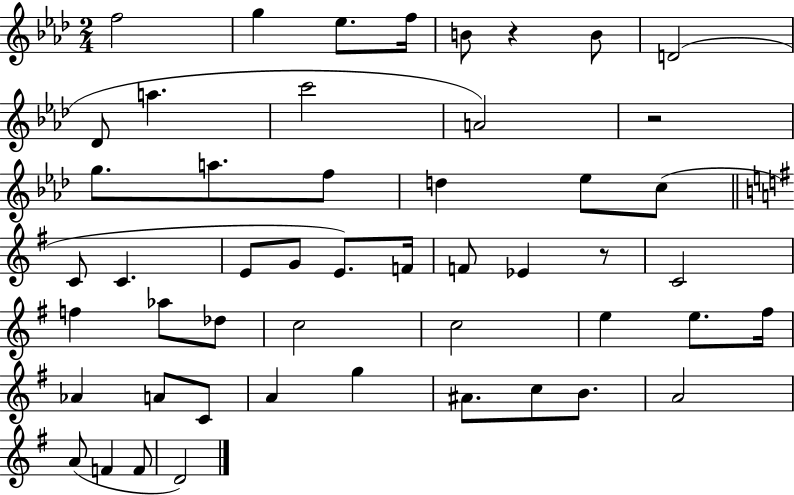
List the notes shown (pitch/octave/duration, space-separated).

F5/h G5/q Eb5/e. F5/s B4/e R/q B4/e D4/h Db4/e A5/q. C6/h A4/h R/h G5/e. A5/e. F5/e D5/q Eb5/e C5/e C4/e C4/q. E4/e G4/e E4/e. F4/s F4/e Eb4/q R/e C4/h F5/q Ab5/e Db5/e C5/h C5/h E5/q E5/e. F#5/s Ab4/q A4/e C4/e A4/q G5/q A#4/e. C5/e B4/e. A4/h A4/e F4/q F4/e D4/h